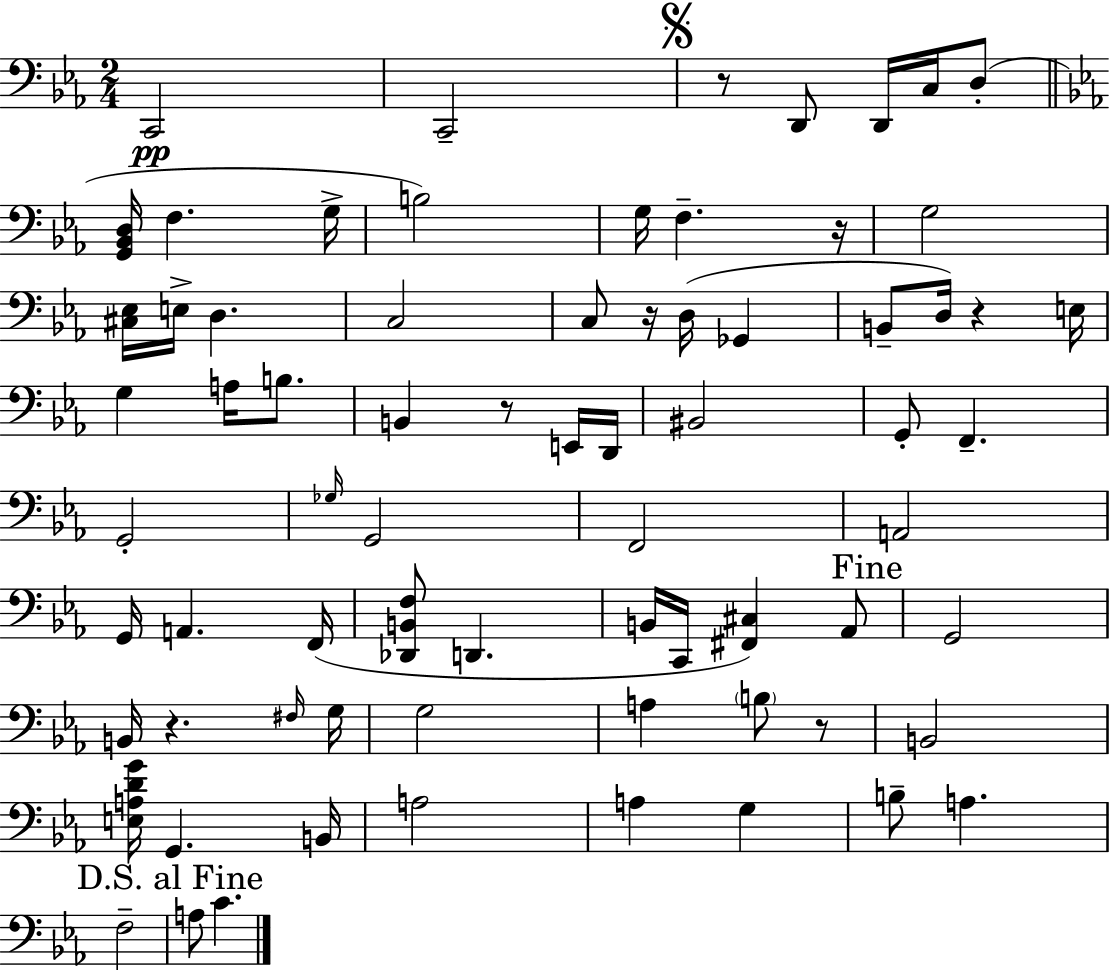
X:1
T:
M:2/4
L:1/8
K:Cm clef=bass
!pp!C,,4 | !tenuto!C,,4 !segno!| z D,, D,,/2 C,/2 (.D, ||
K:Eb clef=bass
[G,,B,,D,]/2 F,3 !accent!G,/2 | =B,4) | G,/2 !tenuto!F,3 z/2 | G,4 |
[^C,E,]/2 !accent!=E,/2 D,3 | C,4 | C, z/2 (D,/2 _G,,2 | !tenuto!=B,, D,/2) z2 =E,/2 |
G,2 =A,/2 =B,3/2 | =B,,2 z =E,,/2 D,,/2 | ^B,,4 | .G,, !tenuto!F,,3 |
.G,,4 | {_G,/2} =G,,4 | F,,4 | =A,,4 |
G,,/2 =A,,3 (F,,/2 | [_D,,=B,,F,] =D,,3 | =B,,/2 C,,/2 [^F,,^C,]2) A,, "^Fine"| G,,4 |
=B,,/2 z3 {^F,/2} G,/2 | G,4 | =A,2 =B, z | =B,,4 |
[=E,=A,DG]/2 G,,3 =B,,/2 | =A,4 | =A,2 G,2 | !tenuto!=B, =A,3 |
!tenuto!F,4 | =A, C3 "^D.S. al Fine"|]